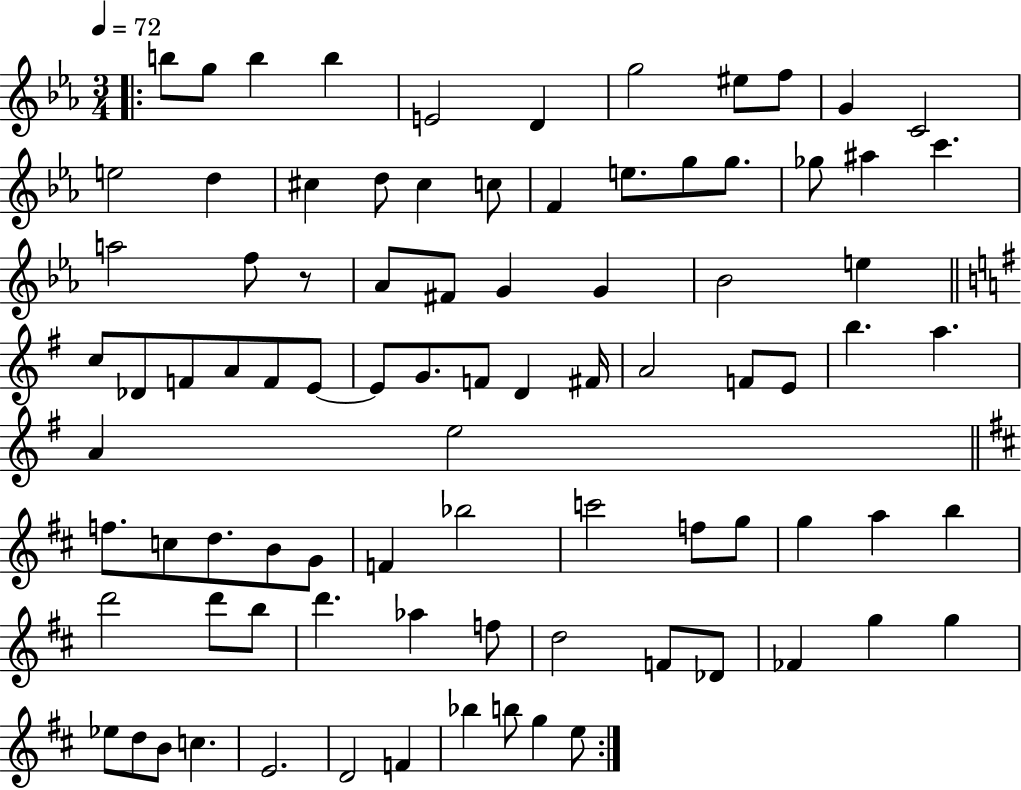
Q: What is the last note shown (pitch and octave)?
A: E5